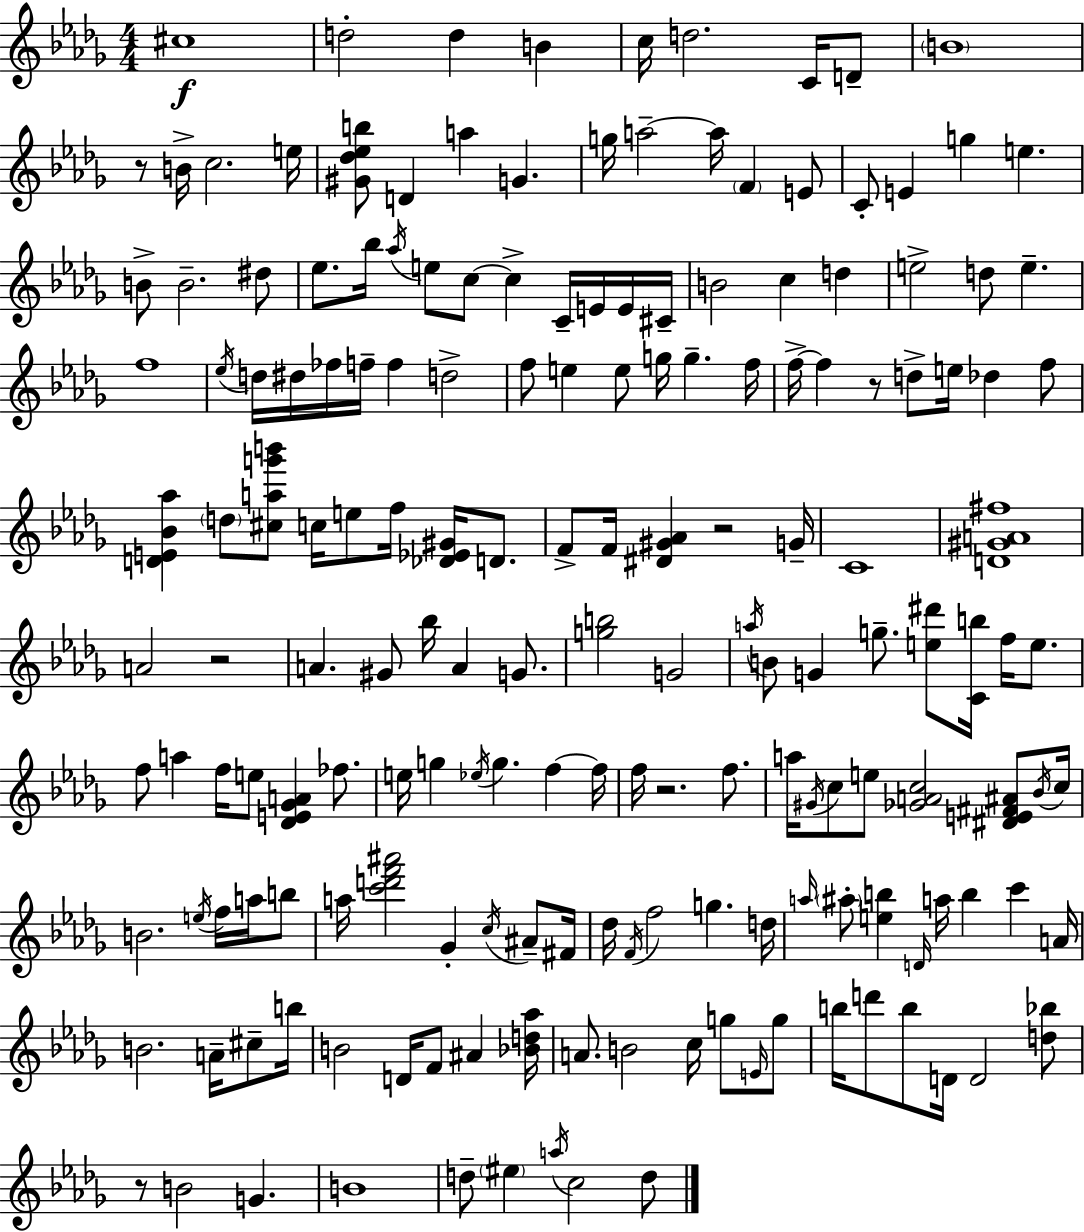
C#5/w D5/h D5/q B4/q C5/s D5/h. C4/s D4/e B4/w R/e B4/s C5/h. E5/s [G#4,Db5,Eb5,B5]/e D4/q A5/q G4/q. G5/s A5/h A5/s F4/q E4/e C4/e E4/q G5/q E5/q. B4/e B4/h. D#5/e Eb5/e. Bb5/s {Ab5/s} E5/e C5/e C5/q C4/s E4/s E4/s C#4/s B4/h C5/q D5/q E5/h D5/e E5/q. F5/w {Eb5/s} D5/s D#5/s Fb5/s F5/s F5/q D5/h F5/e E5/q E5/e G5/s G5/q. F5/s F5/s F5/q R/e D5/e E5/s Db5/q F5/e [D4,E4,Bb4,Ab5]/q D5/e [C#5,A5,G6,B6]/e C5/s E5/e F5/s [Db4,Eb4,G#4]/s D4/e. F4/e F4/s [D#4,G#4,Ab4]/q R/h G4/s C4/w [D4,G#4,A4,F#5]/w A4/h R/h A4/q. G#4/e Bb5/s A4/q G4/e. [G5,B5]/h G4/h {A5/s} B4/e G4/q G5/e. [E5,D#6]/e [C4,B5]/s F5/s E5/e. F5/e A5/q F5/s E5/e [Db4,E4,Gb4,A4]/q Fb5/e. E5/s G5/q {Eb5/s} G5/q. F5/q F5/s F5/s R/h. F5/e. A5/s {G#4/s} C5/e E5/e [Gb4,A4,C5]/h [D#4,E4,F#4,A#4]/e {Bb4/s} C5/s B4/h. {E5/s} F5/s A5/s B5/e A5/s [C6,D6,F6,A#6]/h Gb4/q {C5/s} A#4/e F#4/s Db5/s {F4/s} F5/h G5/q. D5/s {A5/s} A#5/e [E5,B5]/q {D4/s} A5/s B5/q C6/q A4/s B4/h. A4/s C#5/e B5/s B4/h D4/s F4/e A#4/q [Bb4,D5,Ab5]/s A4/e. B4/h C5/s G5/e {E4/s} G5/e B5/s D6/e B5/e D4/s D4/h [D5,Bb5]/e R/e B4/h G4/q. B4/w D5/e E#5/q {A5/s} C5/h D5/e